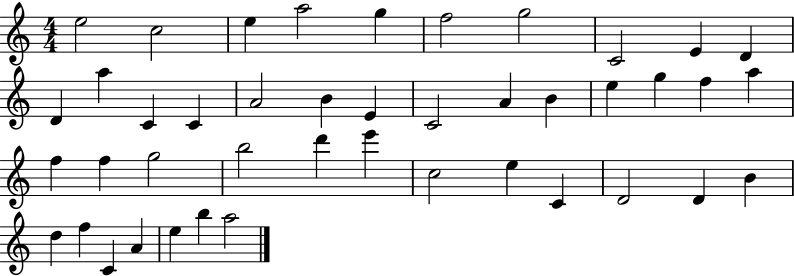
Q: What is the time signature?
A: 4/4